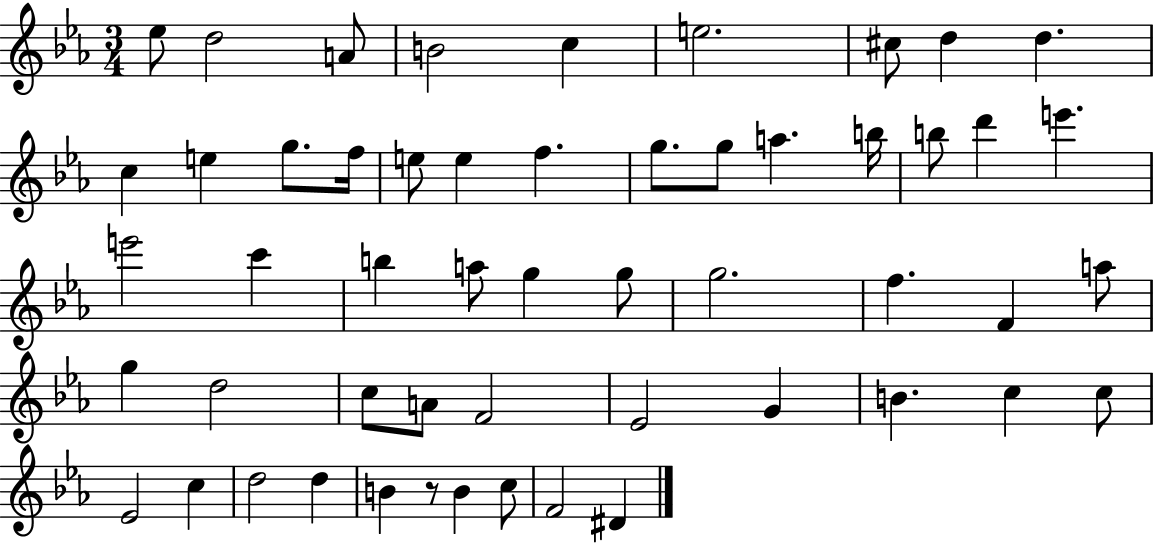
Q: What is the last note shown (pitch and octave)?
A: D#4